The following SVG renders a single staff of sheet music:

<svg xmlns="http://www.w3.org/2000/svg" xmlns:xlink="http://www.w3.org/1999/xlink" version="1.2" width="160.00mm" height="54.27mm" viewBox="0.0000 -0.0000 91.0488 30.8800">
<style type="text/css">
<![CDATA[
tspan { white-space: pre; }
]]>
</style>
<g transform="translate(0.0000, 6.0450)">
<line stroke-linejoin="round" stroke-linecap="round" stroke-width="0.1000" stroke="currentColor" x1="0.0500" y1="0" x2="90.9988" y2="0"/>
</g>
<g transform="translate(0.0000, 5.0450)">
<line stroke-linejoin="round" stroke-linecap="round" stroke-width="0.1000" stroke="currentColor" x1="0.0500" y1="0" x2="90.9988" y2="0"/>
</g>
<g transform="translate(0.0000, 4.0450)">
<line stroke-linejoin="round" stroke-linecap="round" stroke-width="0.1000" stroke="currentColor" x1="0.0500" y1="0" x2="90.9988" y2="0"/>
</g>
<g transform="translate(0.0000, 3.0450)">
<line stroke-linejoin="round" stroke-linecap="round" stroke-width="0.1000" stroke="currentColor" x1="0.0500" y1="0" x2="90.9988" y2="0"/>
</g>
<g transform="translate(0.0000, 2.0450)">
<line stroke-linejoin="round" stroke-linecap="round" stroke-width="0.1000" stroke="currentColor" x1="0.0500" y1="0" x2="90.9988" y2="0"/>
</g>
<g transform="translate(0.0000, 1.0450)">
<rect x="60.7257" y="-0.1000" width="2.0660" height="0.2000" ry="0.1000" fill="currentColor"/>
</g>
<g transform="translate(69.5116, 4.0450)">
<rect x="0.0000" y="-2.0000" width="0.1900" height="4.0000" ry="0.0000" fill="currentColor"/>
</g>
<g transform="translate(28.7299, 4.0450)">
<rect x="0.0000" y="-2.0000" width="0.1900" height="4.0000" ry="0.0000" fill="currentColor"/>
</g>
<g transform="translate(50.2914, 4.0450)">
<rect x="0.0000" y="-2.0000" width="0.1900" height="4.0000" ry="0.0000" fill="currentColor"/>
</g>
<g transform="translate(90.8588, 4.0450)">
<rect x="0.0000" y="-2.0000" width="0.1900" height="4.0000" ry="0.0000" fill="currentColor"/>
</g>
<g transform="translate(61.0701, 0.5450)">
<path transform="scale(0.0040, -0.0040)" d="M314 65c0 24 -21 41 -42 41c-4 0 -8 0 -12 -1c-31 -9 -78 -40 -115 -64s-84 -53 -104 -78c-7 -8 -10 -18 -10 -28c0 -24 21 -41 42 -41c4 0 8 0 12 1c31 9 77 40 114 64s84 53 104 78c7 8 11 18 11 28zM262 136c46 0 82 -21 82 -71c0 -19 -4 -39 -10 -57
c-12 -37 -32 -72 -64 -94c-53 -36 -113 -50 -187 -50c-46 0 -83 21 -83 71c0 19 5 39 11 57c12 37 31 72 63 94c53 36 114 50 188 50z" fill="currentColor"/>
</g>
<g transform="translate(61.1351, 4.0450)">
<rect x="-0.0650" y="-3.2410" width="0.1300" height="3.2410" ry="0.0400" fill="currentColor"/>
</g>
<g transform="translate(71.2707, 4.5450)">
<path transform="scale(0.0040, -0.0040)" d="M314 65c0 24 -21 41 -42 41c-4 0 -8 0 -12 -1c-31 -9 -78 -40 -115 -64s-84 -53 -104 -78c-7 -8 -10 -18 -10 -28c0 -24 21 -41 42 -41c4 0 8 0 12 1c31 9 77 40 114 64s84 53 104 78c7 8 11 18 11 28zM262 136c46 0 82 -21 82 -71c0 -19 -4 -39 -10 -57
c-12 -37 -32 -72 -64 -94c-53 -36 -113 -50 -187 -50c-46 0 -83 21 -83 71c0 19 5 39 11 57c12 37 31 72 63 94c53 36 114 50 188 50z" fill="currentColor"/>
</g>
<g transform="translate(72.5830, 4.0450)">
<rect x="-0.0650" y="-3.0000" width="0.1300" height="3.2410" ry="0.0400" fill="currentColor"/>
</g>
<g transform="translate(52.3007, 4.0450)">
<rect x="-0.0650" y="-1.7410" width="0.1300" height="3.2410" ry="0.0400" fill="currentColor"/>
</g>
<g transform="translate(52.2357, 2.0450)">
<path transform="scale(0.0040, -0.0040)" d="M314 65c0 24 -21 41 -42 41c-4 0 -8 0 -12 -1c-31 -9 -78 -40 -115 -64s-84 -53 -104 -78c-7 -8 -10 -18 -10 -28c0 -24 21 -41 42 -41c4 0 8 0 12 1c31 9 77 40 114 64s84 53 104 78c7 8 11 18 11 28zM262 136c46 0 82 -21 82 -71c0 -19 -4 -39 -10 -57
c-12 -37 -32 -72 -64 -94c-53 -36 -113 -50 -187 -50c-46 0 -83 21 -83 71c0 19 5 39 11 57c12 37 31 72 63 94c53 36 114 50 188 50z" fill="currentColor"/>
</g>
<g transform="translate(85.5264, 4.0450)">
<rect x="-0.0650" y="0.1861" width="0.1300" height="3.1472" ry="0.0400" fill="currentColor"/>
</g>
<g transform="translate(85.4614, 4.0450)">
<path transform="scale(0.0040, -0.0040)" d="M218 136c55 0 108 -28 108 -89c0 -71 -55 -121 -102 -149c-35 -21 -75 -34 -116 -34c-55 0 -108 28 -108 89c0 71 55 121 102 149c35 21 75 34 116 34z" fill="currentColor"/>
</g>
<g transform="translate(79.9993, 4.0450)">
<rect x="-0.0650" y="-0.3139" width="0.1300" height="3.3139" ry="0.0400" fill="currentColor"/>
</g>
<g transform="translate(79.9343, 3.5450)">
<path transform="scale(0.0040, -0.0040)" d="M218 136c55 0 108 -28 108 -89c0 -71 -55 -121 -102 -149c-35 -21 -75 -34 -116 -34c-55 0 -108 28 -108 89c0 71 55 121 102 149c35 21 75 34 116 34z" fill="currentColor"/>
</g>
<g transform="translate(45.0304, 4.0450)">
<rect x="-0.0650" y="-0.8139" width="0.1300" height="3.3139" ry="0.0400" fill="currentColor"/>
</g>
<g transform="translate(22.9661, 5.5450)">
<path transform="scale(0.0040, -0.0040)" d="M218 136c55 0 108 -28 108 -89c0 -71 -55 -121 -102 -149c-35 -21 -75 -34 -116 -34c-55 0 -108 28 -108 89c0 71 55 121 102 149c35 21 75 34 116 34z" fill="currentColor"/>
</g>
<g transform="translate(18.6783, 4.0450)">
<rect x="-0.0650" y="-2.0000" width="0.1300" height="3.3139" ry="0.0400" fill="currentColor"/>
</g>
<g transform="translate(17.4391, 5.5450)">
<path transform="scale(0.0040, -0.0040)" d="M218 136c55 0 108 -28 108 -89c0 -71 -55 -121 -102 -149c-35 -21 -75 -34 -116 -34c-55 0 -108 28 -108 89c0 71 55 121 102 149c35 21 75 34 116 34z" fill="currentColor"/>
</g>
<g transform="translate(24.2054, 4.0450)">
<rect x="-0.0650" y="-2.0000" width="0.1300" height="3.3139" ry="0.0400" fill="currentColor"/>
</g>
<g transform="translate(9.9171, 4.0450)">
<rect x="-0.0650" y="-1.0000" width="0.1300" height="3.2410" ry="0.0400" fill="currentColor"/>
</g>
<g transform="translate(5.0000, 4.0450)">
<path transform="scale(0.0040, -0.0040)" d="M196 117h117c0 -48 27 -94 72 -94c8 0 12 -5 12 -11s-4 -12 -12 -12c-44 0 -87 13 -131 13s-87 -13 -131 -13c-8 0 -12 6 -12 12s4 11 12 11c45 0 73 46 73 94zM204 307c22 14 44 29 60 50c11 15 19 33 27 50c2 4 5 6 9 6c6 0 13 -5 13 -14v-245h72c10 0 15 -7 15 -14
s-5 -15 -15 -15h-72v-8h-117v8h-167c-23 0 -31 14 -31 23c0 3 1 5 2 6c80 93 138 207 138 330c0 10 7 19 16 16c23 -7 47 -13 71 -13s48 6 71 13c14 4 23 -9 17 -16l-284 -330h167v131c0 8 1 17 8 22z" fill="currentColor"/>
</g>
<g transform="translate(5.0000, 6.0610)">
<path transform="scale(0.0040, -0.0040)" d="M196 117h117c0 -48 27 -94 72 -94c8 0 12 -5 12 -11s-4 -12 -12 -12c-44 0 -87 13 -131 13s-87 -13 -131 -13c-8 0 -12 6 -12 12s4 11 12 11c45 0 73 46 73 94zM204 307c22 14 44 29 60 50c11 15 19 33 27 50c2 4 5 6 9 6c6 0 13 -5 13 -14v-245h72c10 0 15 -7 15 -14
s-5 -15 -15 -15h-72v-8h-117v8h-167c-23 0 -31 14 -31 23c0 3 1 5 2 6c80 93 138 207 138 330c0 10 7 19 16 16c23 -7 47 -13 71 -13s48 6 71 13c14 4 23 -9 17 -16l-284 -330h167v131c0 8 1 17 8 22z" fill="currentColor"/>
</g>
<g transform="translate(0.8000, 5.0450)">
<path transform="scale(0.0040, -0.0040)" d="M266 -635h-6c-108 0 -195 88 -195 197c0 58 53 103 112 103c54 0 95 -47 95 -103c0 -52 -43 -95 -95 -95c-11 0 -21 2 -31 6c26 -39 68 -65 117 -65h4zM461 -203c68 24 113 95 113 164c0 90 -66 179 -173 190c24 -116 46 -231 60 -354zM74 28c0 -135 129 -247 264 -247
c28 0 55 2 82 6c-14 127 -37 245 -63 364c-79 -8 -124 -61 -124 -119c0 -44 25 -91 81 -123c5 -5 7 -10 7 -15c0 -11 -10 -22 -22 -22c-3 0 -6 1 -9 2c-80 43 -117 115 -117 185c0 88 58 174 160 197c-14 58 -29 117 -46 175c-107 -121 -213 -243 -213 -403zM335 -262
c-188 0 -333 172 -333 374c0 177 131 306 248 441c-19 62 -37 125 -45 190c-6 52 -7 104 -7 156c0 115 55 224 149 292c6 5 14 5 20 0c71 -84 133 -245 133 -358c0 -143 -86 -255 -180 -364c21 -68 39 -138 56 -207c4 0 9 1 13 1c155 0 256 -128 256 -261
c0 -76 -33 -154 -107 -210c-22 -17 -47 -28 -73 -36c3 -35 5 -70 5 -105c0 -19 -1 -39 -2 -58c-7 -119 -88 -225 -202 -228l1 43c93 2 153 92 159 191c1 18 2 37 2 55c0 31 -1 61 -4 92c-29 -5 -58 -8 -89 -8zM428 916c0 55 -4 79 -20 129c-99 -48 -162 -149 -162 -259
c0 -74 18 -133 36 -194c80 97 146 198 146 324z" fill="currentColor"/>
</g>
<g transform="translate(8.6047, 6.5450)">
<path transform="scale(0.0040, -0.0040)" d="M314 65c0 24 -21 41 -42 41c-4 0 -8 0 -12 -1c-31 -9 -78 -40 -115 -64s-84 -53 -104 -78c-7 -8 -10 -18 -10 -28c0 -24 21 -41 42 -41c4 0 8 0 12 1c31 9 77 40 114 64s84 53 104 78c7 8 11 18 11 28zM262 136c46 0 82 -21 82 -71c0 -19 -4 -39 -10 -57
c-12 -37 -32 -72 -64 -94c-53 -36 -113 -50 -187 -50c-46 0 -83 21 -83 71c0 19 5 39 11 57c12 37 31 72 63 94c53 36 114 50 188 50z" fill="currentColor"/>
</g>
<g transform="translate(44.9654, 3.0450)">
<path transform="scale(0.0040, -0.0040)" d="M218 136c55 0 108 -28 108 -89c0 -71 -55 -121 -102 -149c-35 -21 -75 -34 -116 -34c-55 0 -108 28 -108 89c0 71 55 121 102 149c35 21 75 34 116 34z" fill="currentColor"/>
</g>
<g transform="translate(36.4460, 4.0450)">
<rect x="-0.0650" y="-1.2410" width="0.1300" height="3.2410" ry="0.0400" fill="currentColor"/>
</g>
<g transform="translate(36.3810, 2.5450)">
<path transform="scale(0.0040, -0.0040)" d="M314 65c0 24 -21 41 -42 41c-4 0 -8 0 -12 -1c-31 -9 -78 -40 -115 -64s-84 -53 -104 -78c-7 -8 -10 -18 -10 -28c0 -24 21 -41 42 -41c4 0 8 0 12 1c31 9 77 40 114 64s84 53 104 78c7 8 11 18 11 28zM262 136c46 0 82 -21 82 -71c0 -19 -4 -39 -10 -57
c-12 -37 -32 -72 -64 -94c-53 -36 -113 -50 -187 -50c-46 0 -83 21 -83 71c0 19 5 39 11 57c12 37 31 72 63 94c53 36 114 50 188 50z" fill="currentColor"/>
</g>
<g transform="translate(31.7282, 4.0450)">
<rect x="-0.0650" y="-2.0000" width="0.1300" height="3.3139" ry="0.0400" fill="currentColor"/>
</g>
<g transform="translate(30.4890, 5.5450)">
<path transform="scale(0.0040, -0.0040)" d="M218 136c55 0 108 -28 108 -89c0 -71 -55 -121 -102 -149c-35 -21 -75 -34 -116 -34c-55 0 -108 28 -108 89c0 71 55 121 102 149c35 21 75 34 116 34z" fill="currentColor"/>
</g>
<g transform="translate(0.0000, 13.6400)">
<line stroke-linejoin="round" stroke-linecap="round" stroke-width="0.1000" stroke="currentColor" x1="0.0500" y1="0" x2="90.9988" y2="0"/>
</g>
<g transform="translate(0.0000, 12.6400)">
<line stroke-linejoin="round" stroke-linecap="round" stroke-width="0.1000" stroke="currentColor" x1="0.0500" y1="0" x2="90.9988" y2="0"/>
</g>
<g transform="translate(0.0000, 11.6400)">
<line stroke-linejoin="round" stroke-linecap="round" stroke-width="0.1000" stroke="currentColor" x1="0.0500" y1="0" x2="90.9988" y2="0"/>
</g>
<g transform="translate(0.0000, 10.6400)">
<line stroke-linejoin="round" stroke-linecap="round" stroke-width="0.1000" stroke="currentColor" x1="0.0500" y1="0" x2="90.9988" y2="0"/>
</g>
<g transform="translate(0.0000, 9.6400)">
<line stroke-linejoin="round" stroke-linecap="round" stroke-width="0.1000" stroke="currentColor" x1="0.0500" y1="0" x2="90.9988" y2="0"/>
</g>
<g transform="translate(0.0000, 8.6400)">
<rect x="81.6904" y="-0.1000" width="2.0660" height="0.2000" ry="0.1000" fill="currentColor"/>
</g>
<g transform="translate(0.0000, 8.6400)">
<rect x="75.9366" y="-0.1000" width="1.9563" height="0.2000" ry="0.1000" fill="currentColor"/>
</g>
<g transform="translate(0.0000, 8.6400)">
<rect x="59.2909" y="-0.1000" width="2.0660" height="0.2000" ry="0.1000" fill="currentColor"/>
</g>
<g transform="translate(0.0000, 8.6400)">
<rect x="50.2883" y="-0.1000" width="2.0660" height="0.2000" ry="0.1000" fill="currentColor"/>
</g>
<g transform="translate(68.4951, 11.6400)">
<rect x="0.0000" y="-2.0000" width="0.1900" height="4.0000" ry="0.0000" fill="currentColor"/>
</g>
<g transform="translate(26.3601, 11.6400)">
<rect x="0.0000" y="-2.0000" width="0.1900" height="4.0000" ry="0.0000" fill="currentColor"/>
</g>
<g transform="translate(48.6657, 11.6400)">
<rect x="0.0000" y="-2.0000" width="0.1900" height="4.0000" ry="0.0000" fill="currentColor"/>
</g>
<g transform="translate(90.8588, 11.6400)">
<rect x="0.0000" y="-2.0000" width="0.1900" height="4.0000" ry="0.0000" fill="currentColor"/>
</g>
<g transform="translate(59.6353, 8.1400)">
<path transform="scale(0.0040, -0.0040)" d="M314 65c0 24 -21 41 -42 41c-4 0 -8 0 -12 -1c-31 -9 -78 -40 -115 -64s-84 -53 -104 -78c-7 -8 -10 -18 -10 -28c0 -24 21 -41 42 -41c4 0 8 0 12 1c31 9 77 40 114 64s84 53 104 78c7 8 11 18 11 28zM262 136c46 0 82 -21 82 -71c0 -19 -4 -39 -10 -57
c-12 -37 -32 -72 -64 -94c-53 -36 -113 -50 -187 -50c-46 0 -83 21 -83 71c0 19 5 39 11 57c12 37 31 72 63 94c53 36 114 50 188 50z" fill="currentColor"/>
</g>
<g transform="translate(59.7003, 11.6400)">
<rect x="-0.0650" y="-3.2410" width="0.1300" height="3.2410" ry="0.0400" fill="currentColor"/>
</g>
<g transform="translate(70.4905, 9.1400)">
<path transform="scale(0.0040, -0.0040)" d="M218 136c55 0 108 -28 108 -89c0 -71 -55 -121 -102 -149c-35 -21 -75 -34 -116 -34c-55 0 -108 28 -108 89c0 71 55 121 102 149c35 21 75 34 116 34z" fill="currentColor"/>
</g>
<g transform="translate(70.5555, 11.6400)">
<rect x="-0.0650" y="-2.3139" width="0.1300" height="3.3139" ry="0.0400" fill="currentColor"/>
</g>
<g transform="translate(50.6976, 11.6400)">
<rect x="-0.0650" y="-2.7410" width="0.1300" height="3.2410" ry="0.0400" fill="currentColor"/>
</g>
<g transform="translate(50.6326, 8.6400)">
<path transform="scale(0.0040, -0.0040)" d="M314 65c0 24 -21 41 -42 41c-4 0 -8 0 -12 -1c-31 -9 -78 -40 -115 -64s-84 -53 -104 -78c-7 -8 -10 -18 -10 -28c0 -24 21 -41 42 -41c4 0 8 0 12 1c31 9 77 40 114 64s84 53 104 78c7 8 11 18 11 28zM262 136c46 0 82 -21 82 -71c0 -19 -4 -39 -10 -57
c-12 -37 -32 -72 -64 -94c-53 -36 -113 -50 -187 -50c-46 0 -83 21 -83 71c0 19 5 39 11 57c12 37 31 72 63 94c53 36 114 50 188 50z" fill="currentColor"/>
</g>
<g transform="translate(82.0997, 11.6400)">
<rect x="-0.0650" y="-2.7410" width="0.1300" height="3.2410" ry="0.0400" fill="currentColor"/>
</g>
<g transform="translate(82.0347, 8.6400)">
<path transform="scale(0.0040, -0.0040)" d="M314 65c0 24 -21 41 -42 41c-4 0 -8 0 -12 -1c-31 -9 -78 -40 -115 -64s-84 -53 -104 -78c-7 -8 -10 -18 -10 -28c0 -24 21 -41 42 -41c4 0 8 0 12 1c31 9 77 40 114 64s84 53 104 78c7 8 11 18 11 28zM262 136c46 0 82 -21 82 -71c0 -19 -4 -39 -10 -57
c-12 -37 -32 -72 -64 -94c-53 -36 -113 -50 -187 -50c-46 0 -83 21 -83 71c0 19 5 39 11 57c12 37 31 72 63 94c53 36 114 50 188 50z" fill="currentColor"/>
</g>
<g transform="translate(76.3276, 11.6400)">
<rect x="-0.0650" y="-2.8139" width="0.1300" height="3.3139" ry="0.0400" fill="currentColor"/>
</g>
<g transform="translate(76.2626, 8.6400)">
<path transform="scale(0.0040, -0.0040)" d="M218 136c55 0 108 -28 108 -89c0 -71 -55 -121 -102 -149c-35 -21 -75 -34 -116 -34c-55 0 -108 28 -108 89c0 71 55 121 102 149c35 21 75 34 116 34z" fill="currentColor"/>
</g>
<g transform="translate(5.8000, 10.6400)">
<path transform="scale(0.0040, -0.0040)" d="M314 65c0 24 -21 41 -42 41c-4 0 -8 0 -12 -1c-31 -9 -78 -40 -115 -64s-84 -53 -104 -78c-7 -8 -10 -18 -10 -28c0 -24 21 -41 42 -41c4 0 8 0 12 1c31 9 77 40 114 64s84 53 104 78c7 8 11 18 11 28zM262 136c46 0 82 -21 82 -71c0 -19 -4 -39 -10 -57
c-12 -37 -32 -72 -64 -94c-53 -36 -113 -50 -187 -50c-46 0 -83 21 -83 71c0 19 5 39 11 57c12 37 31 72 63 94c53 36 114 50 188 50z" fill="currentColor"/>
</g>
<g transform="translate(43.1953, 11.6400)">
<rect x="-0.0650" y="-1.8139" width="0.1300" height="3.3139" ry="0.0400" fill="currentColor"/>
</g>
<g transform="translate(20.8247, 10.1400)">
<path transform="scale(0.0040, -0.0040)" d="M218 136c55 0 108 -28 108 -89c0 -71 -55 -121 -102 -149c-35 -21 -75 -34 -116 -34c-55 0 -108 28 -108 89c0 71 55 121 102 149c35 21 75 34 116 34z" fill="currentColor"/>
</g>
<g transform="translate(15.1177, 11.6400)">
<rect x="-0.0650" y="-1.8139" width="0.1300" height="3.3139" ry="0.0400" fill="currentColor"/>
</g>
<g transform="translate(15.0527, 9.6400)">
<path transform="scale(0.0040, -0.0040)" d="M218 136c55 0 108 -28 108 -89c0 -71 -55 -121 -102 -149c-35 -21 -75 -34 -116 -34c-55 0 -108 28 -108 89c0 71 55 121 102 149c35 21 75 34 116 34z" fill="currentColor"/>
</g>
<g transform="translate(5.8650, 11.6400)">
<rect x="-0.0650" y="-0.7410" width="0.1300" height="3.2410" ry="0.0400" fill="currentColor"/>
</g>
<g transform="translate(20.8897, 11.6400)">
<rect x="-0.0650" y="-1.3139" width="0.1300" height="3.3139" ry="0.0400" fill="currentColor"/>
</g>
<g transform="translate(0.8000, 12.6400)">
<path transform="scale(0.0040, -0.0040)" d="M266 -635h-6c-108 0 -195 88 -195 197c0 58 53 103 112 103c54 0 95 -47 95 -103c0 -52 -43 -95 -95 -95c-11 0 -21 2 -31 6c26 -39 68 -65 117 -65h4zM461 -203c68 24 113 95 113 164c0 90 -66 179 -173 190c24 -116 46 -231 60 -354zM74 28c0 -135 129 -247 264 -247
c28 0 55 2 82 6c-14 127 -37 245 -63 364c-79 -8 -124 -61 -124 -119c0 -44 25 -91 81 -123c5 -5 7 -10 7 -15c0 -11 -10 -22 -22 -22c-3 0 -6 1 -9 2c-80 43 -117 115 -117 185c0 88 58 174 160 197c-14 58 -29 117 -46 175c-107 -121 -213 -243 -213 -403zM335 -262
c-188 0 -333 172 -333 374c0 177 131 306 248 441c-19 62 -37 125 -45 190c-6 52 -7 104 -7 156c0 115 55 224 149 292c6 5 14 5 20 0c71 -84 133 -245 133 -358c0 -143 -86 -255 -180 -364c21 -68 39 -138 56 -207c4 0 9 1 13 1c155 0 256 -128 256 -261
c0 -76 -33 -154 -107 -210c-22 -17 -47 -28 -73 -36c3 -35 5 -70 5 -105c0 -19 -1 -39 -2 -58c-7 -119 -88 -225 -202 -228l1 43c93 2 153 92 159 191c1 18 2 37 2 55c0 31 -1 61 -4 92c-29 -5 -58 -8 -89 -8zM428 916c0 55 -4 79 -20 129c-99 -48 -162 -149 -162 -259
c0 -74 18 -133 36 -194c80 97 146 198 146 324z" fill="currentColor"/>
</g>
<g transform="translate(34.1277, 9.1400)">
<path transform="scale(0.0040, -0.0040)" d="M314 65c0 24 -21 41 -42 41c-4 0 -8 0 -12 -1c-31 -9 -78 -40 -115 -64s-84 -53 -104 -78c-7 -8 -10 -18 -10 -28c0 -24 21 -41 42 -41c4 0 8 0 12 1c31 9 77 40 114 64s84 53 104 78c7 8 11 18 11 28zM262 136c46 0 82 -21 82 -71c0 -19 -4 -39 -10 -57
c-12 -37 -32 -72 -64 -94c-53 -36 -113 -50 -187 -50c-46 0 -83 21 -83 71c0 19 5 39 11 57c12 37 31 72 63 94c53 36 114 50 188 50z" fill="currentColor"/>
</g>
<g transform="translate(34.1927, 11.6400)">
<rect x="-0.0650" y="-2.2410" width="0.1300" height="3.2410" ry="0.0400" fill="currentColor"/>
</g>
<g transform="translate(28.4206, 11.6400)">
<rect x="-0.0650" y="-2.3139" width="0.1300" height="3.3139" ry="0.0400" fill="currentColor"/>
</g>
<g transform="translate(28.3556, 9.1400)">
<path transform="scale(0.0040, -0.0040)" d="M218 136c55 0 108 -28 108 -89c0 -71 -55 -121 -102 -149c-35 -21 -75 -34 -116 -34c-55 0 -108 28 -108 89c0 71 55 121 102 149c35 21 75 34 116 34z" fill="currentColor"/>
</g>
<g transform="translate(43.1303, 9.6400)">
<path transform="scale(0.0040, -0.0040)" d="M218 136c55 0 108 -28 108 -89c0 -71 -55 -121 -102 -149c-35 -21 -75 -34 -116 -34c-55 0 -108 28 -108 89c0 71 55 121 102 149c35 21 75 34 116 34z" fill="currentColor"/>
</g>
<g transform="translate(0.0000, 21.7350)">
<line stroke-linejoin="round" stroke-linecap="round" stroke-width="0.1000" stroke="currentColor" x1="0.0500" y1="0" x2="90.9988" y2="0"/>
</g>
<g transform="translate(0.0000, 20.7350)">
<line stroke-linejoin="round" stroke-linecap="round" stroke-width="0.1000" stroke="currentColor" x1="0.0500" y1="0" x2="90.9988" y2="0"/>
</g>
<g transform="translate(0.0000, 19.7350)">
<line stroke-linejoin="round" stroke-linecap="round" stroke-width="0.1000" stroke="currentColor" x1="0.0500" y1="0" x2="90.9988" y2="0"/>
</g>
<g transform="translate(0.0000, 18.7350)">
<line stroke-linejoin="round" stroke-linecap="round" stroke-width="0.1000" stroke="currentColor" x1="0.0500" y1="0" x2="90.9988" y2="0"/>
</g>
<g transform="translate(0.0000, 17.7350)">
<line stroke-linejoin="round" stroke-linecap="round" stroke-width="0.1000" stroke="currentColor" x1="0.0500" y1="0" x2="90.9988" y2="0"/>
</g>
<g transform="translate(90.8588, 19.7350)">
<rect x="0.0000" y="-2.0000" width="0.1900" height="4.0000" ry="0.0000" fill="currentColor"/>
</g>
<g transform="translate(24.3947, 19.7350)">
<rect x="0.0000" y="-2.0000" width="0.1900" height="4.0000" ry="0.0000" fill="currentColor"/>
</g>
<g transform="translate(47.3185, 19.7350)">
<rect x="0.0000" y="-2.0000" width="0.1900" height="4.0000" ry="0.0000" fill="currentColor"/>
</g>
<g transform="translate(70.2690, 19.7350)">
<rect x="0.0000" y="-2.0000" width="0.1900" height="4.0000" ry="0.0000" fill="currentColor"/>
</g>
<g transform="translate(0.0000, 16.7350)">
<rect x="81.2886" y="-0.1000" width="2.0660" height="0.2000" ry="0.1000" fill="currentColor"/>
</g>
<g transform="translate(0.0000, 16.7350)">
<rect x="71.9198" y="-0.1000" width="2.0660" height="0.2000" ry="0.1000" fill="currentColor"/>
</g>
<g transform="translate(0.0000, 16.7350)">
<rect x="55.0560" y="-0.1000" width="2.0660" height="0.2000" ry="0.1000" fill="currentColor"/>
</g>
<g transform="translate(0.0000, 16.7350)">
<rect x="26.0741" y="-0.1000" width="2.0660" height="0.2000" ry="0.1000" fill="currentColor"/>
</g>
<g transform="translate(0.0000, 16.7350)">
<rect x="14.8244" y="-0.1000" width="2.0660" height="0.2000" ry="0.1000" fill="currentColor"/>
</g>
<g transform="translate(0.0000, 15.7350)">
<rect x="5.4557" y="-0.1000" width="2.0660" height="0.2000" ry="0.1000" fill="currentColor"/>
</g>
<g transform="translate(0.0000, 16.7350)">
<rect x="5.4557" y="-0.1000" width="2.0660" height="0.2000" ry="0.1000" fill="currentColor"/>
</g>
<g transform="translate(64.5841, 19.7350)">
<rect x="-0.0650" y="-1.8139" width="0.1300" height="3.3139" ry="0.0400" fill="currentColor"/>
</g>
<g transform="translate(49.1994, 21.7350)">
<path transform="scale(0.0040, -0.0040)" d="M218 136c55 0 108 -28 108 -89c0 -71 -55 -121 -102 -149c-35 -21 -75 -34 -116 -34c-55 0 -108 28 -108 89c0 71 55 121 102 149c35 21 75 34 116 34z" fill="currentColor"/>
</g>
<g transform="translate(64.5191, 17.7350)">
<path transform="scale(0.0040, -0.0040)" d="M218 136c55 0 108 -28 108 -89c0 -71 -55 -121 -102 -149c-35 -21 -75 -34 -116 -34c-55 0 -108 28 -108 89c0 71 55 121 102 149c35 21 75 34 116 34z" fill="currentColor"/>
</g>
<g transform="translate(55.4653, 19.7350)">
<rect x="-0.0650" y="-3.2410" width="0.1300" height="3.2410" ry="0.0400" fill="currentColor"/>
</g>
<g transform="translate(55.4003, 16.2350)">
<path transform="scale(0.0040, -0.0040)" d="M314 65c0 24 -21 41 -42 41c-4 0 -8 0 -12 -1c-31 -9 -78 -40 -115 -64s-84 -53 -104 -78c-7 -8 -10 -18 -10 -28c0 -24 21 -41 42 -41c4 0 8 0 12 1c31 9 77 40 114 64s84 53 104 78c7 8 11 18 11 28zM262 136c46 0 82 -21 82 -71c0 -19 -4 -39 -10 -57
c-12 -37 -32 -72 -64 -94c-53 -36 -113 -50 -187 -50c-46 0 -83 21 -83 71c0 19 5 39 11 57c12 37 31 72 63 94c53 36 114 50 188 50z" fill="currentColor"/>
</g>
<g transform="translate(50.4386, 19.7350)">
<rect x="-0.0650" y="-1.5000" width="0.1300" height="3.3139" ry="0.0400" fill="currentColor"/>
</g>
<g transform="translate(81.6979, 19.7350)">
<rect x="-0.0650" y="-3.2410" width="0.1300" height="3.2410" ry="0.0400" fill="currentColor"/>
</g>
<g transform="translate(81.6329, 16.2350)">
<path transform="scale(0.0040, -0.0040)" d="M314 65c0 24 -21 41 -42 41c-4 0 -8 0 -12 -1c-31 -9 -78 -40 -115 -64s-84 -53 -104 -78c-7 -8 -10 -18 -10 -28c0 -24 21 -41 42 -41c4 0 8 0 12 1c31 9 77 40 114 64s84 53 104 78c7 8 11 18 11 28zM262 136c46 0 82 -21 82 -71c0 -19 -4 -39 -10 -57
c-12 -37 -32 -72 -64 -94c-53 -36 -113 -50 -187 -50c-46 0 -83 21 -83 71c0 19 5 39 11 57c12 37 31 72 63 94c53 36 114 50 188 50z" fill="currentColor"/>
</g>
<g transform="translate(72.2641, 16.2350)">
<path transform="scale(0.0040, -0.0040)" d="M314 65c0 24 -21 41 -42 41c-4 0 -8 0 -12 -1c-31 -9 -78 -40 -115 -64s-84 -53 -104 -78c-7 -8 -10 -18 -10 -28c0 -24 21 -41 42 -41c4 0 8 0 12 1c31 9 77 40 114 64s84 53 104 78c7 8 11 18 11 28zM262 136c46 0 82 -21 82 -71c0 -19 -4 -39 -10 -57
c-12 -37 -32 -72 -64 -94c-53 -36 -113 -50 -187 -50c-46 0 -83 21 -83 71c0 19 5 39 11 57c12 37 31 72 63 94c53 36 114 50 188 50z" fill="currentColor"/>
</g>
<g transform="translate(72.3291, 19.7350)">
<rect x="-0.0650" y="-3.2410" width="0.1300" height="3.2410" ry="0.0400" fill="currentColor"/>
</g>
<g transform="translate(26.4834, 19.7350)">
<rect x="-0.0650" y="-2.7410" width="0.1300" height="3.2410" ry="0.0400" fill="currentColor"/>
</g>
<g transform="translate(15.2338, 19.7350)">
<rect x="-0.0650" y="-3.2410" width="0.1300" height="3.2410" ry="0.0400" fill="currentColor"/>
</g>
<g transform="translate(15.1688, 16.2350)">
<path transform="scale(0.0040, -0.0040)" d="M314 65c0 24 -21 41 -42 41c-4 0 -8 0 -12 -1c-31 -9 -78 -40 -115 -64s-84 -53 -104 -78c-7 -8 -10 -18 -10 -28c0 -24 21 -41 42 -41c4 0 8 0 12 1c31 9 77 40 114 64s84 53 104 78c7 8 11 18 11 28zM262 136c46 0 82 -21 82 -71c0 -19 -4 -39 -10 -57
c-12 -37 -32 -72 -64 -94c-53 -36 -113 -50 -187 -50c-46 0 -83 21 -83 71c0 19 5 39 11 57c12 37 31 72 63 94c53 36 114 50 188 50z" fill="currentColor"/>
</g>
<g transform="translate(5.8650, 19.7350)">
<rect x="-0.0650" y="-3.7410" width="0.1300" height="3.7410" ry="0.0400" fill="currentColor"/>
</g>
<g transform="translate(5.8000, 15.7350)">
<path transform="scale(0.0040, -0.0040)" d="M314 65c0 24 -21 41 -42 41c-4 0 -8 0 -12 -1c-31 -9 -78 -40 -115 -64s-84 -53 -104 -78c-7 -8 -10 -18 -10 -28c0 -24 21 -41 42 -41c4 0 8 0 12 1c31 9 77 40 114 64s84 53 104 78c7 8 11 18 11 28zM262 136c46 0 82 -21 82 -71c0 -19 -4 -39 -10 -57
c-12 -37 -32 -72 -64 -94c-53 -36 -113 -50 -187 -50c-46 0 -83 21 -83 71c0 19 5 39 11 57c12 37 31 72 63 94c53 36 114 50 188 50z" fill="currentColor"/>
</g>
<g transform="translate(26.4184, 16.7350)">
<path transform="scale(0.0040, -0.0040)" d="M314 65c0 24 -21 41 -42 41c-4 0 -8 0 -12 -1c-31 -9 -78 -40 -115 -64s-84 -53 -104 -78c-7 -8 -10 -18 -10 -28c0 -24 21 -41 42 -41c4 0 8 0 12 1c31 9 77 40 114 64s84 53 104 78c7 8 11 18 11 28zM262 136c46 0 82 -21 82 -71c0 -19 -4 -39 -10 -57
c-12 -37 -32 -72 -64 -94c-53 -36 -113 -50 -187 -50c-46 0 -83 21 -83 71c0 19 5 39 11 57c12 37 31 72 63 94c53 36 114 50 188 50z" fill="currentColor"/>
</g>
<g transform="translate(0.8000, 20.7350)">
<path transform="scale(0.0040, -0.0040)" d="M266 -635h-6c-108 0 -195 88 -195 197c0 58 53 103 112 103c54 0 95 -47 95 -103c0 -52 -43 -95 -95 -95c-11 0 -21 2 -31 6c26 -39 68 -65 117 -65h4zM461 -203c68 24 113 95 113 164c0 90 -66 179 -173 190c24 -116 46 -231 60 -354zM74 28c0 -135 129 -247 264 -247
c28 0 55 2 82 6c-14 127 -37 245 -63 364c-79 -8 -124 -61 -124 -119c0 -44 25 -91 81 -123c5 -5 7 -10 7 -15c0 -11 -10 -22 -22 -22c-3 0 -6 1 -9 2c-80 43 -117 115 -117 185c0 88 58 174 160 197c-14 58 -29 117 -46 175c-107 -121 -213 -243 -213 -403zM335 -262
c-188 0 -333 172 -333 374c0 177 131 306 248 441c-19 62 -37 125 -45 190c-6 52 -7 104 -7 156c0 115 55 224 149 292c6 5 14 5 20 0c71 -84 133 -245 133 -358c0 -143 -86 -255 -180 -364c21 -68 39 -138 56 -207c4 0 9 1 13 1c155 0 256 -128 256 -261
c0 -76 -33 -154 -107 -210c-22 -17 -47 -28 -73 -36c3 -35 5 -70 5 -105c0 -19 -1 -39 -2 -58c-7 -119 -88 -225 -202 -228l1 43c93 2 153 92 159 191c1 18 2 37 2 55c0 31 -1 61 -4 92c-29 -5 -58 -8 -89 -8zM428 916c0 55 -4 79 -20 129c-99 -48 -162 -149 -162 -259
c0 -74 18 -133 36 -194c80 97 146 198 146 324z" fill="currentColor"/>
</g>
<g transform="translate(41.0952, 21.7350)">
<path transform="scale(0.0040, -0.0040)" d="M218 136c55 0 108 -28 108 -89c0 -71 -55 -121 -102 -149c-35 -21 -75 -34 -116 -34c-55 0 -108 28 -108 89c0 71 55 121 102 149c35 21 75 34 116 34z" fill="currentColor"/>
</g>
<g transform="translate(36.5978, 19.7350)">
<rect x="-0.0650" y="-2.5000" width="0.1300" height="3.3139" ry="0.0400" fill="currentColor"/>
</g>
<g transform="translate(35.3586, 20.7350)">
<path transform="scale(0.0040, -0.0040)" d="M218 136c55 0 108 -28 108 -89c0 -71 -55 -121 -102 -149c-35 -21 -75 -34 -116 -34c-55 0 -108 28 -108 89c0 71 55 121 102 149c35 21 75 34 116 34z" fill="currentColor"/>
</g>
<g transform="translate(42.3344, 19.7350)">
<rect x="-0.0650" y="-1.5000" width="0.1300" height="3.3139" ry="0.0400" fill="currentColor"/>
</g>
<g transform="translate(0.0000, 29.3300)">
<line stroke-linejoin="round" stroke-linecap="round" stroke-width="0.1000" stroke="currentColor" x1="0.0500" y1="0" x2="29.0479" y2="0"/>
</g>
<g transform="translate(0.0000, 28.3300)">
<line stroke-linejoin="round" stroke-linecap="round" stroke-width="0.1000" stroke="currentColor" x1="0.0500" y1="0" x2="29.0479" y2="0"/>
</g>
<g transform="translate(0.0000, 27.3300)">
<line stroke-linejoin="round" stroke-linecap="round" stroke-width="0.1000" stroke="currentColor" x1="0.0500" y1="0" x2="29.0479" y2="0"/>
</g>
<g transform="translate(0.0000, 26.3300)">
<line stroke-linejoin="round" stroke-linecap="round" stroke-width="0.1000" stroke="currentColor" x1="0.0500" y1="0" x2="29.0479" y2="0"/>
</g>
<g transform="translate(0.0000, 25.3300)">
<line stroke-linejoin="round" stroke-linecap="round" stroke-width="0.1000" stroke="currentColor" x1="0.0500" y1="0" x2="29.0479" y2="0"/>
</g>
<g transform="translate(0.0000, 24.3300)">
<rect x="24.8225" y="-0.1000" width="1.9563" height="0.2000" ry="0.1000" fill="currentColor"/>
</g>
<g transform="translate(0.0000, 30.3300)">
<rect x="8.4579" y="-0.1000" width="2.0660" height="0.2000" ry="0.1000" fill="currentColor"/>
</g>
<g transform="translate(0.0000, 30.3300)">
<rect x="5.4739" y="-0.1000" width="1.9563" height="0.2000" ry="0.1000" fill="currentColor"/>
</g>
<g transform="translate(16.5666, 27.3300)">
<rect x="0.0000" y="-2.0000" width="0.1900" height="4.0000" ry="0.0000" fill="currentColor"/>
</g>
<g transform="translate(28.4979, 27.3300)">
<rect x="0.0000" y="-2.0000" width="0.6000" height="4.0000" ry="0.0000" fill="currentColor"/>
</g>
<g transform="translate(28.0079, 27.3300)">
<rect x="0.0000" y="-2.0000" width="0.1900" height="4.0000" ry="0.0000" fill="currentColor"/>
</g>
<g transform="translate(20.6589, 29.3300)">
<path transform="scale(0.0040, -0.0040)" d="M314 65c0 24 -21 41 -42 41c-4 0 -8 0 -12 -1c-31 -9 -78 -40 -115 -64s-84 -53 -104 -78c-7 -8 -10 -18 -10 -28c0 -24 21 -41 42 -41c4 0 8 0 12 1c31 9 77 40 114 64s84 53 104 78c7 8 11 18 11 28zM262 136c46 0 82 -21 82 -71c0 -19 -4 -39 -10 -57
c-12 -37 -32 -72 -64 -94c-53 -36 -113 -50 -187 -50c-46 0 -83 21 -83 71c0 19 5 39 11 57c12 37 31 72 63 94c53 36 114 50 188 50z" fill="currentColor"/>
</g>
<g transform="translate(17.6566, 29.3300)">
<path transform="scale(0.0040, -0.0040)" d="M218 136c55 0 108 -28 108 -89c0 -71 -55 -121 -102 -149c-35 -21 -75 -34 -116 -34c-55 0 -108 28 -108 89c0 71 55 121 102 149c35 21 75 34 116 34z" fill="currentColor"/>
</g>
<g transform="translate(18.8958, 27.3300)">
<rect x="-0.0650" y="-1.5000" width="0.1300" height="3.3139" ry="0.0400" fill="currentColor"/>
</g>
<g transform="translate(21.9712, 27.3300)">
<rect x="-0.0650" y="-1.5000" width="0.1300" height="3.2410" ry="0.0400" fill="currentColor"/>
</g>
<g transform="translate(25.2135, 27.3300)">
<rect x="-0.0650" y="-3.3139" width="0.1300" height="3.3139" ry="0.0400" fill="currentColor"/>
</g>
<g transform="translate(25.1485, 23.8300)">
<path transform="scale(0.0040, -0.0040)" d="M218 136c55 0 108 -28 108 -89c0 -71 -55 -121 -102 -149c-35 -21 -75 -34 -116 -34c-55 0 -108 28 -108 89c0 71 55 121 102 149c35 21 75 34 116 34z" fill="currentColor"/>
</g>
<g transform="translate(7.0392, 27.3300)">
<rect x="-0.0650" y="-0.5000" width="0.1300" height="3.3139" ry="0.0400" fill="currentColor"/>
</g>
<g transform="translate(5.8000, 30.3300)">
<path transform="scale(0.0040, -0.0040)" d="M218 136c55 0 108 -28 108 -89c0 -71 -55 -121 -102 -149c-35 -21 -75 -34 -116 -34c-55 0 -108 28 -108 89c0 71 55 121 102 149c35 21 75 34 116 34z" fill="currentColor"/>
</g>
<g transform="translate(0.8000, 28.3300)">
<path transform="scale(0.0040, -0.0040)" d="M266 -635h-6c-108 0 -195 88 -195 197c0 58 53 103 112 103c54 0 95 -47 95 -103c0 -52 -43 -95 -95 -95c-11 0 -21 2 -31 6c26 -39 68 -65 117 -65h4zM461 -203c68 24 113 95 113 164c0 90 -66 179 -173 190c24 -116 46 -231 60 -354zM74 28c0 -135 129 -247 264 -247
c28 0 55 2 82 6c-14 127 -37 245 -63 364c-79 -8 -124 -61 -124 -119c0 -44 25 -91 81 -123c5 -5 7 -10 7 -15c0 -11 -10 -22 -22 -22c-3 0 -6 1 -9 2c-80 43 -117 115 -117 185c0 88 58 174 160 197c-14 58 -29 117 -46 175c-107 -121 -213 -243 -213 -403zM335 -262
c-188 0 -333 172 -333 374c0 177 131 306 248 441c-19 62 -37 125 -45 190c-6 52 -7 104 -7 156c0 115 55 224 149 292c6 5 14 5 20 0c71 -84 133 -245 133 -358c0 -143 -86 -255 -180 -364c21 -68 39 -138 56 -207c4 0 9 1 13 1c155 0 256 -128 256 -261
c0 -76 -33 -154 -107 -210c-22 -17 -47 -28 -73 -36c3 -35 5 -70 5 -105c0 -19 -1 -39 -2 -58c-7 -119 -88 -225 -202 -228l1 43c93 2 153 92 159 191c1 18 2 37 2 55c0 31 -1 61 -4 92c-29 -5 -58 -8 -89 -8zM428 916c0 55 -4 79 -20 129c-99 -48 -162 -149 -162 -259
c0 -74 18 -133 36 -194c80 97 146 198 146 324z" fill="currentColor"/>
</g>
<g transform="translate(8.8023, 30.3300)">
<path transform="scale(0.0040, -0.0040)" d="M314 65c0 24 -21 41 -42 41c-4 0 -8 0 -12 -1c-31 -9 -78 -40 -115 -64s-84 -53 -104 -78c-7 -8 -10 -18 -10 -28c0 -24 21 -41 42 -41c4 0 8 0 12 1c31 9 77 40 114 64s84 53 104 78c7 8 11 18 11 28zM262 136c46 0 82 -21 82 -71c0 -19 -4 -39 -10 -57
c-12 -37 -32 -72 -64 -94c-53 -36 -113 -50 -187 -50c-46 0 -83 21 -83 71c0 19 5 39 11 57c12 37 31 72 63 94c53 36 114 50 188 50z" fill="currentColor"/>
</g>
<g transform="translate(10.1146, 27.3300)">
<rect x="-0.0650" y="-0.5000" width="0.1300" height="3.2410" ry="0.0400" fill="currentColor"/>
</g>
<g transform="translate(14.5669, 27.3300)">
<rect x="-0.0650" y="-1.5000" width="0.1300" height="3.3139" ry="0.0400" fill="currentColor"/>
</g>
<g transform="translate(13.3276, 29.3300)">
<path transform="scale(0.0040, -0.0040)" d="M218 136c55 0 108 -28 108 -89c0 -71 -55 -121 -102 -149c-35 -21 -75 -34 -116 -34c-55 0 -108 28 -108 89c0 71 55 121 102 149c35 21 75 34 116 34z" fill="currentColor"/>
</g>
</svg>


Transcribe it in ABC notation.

X:1
T:
M:4/4
L:1/8
K:C
D4 F2 F2 | F2 e4 d2 | f4 b4 | A4 c2 B2 |
d4 f2 e2 | g2 g4 f2 | a4 b4 | g2 a2 a4 |
c'4 b4 | a4 G2 E2 | E2 b4 f2 | b4 b4 |
C2 C4 E2 | E2 E4 b2 |]